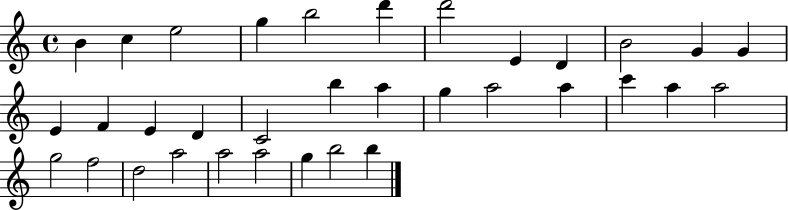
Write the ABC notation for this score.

X:1
T:
M:C
L:1/8
K:C
B2 c2 e4 | g2 b4 d'2 | d'4 E2 D2 | B4 G2 G2 |
E2 F2 E2 D2 | C4 b2 a2 | g2 a4 a2 | c'2 a2 a4 |
g4 f4 | d4 a4 | a4 a4 | g2 b4 b2 |]